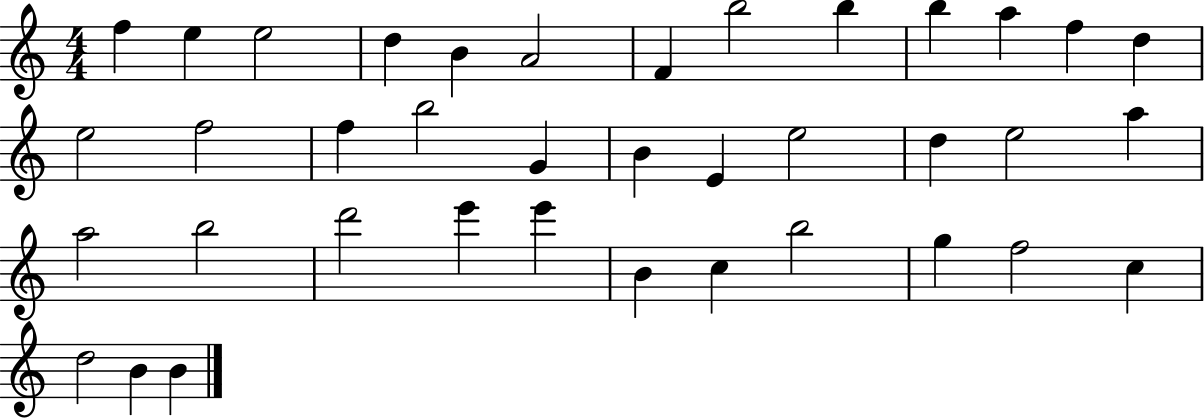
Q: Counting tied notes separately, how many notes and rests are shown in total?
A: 38